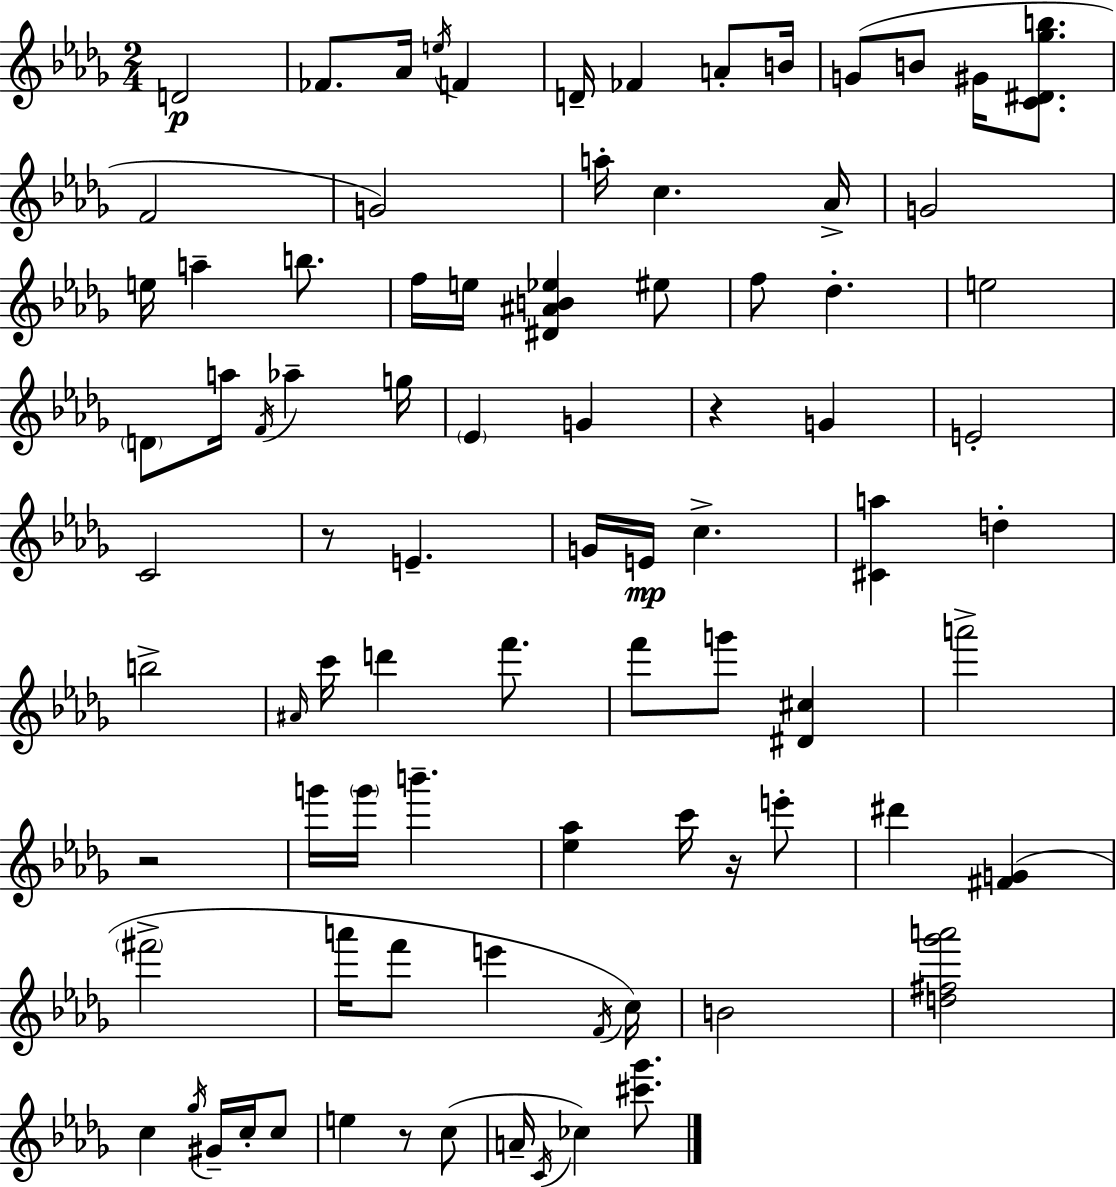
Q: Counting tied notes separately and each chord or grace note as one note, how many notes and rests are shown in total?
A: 86